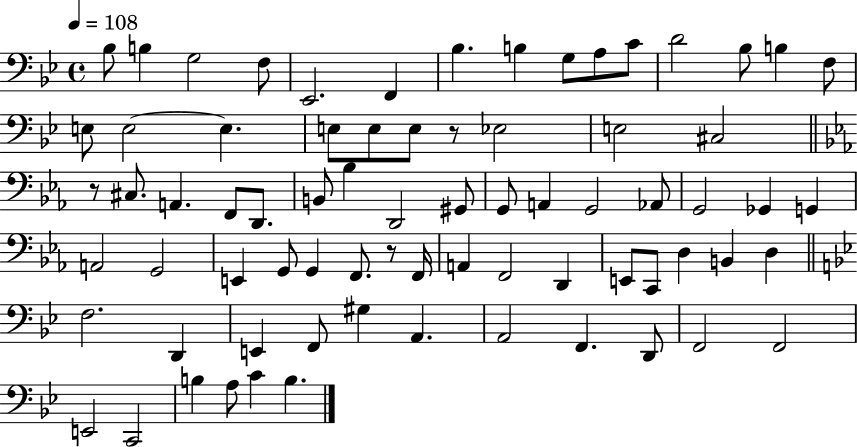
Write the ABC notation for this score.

X:1
T:
M:C
L:1/8
Q:1/4=108
K:Bb clef=bass
B, =B,2 G,4 F, | E,,6 F,,2 | B,3 =B,2 G, A, C | D4 B, =B,2 F, |
=E, =E,4- =E,3 | =E, =E, =E, z _E,4 | =E,4 ^C,4 ||
K:Eb clef=bass
z ^C,3/2 =A,,3 F,, D,,3/2 | =B,, _B,2 D,,4 ^G,, | G,, =A,,2 G,,4 _A,, | G,,4 _G,,2 =G,,2 |
=A,,4 G,,4 | =E,,2 G,, G,,2 F,,3/2 z F,,/2 | =A,,2 F,,4 D,,2 | =E,, C,, D,2 =B,,2 D,2 ||
K:Bb clef=bass
F,6 D,,2 | =E,,2 F,, ^G,2 A,,3 | A,,4 F,,3 D,, | F,,4 F,,4 |
=E,,4 C,,4 | =B,2 A, C2 =B,3 |]